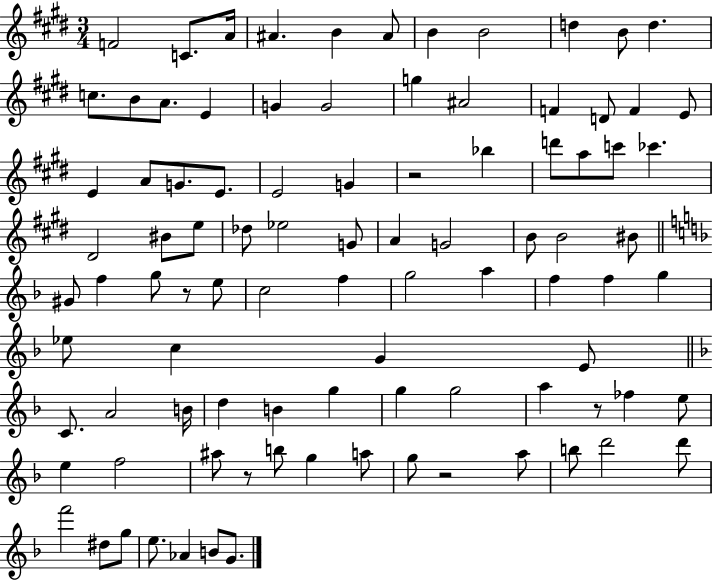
F4/h C4/e. A4/s A#4/q. B4/q A#4/e B4/q B4/h D5/q B4/e D5/q. C5/e. B4/e A4/e. E4/q G4/q G4/h G5/q A#4/h F4/q D4/e F4/q E4/e E4/q A4/e G4/e. E4/e. E4/h G4/q R/h Bb5/q D6/e A5/e C6/e Cb6/q. D#4/h B#4/e E5/e Db5/e Eb5/h G4/e A4/q G4/h B4/e B4/h B#4/e G#4/e F5/q G5/e R/e E5/e C5/h F5/q G5/h A5/q F5/q F5/q G5/q Eb5/e C5/q G4/q E4/e C4/e. A4/h B4/s D5/q B4/q G5/q G5/q G5/h A5/q R/e Fb5/q E5/e E5/q F5/h A#5/e R/e B5/e G5/q A5/e G5/e R/h A5/e B5/e D6/h D6/e F6/h D#5/e G5/e E5/e. Ab4/q B4/e G4/e.